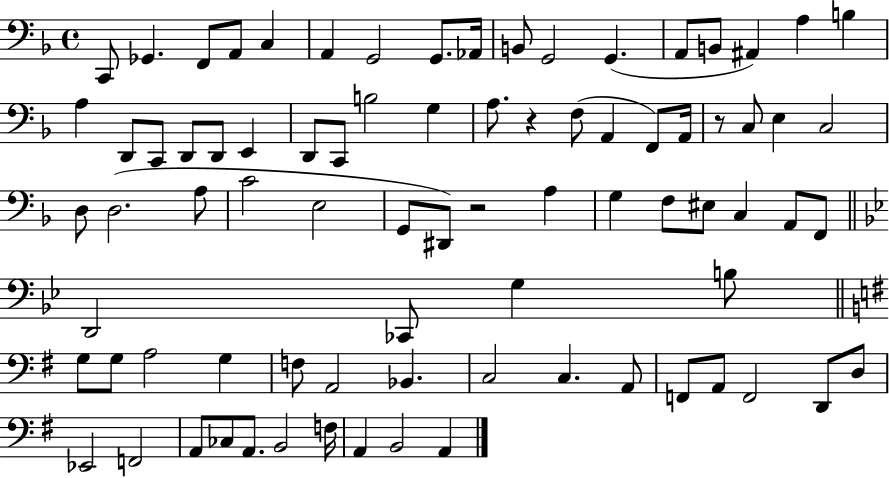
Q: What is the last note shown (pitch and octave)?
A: A2